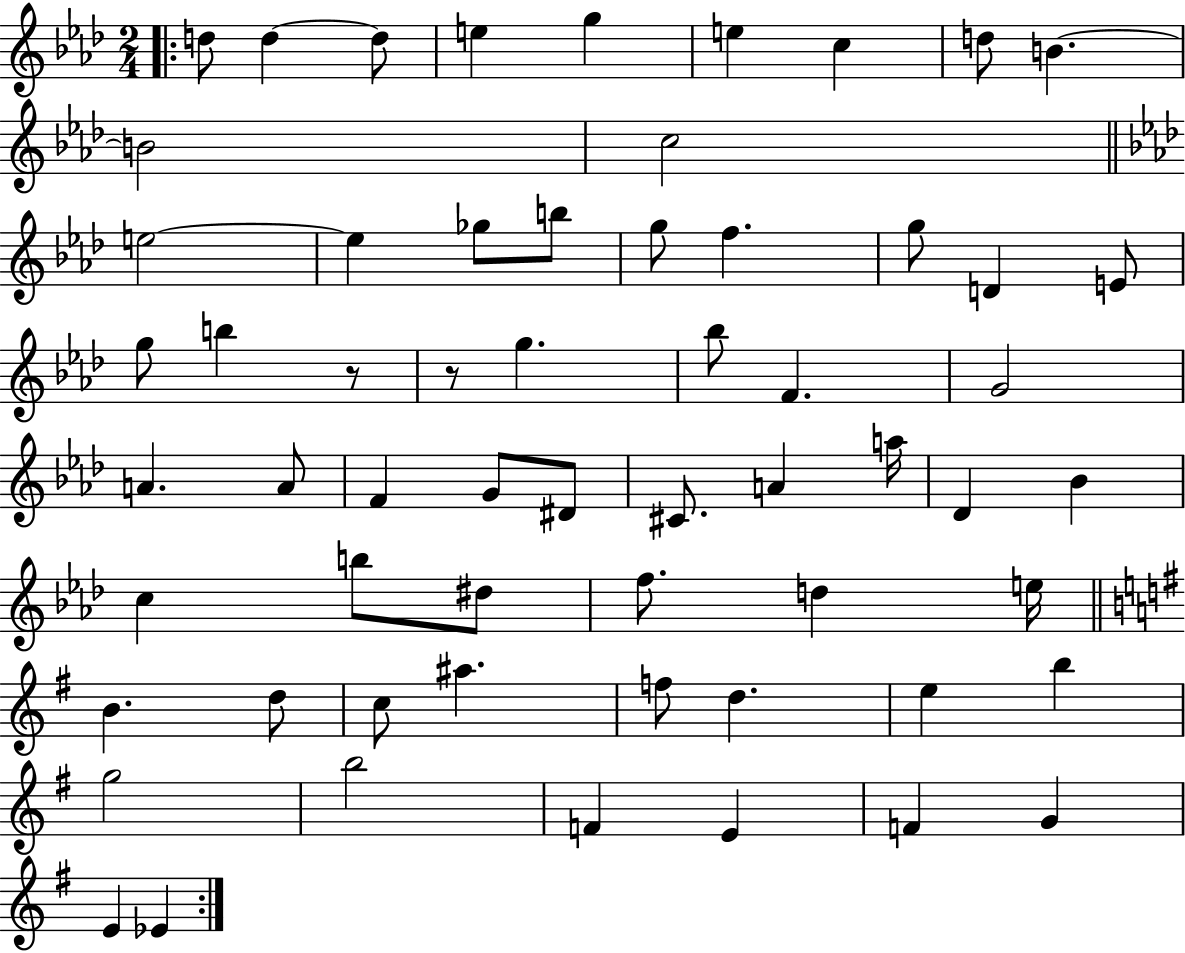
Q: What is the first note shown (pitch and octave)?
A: D5